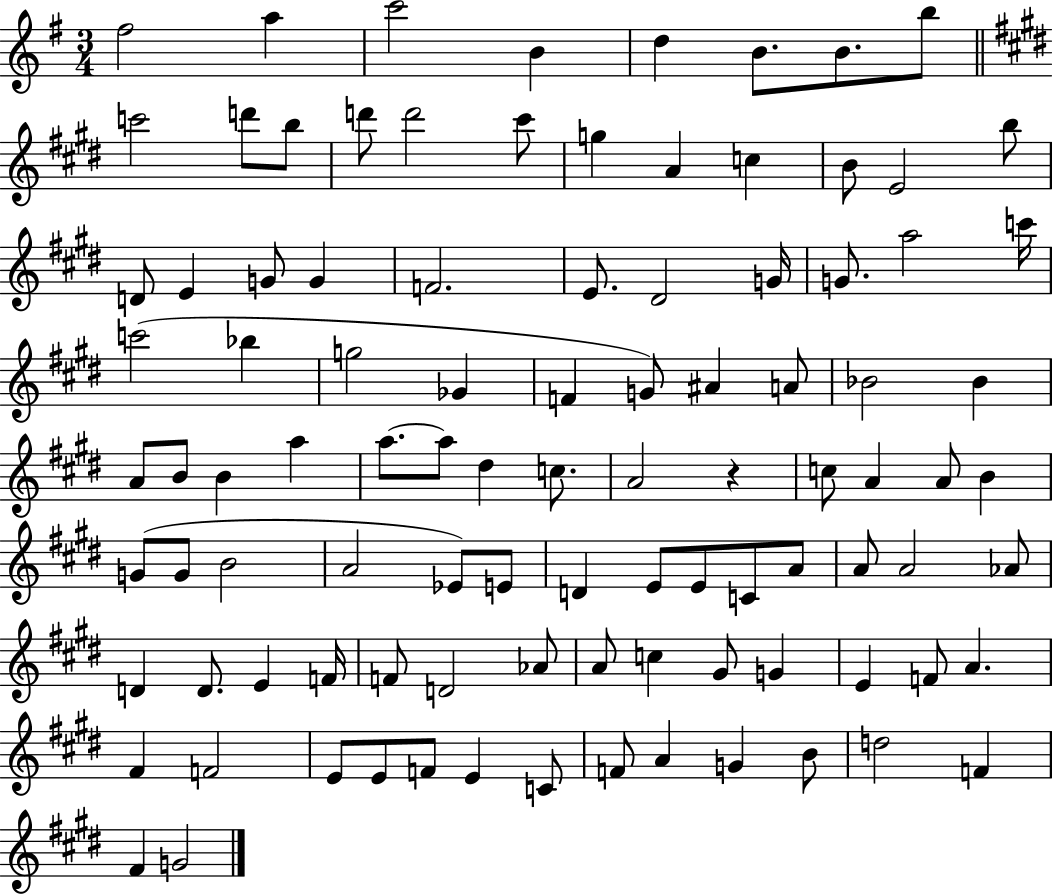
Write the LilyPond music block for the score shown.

{
  \clef treble
  \numericTimeSignature
  \time 3/4
  \key g \major
  fis''2 a''4 | c'''2 b'4 | d''4 b'8. b'8. b''8 | \bar "||" \break \key e \major c'''2 d'''8 b''8 | d'''8 d'''2 cis'''8 | g''4 a'4 c''4 | b'8 e'2 b''8 | \break d'8 e'4 g'8 g'4 | f'2. | e'8. dis'2 g'16 | g'8. a''2 c'''16 | \break c'''2( bes''4 | g''2 ges'4 | f'4 g'8) ais'4 a'8 | bes'2 bes'4 | \break a'8 b'8 b'4 a''4 | a''8.~ a''8 dis''4 c''8. | a'2 r4 | c''8 a'4 a'8 b'4 | \break g'8( g'8 b'2 | a'2 ees'8) e'8 | d'4 e'8 e'8 c'8 a'8 | a'8 a'2 aes'8 | \break d'4 d'8. e'4 f'16 | f'8 d'2 aes'8 | a'8 c''4 gis'8 g'4 | e'4 f'8 a'4. | \break fis'4 f'2 | e'8 e'8 f'8 e'4 c'8 | f'8 a'4 g'4 b'8 | d''2 f'4 | \break fis'4 g'2 | \bar "|."
}